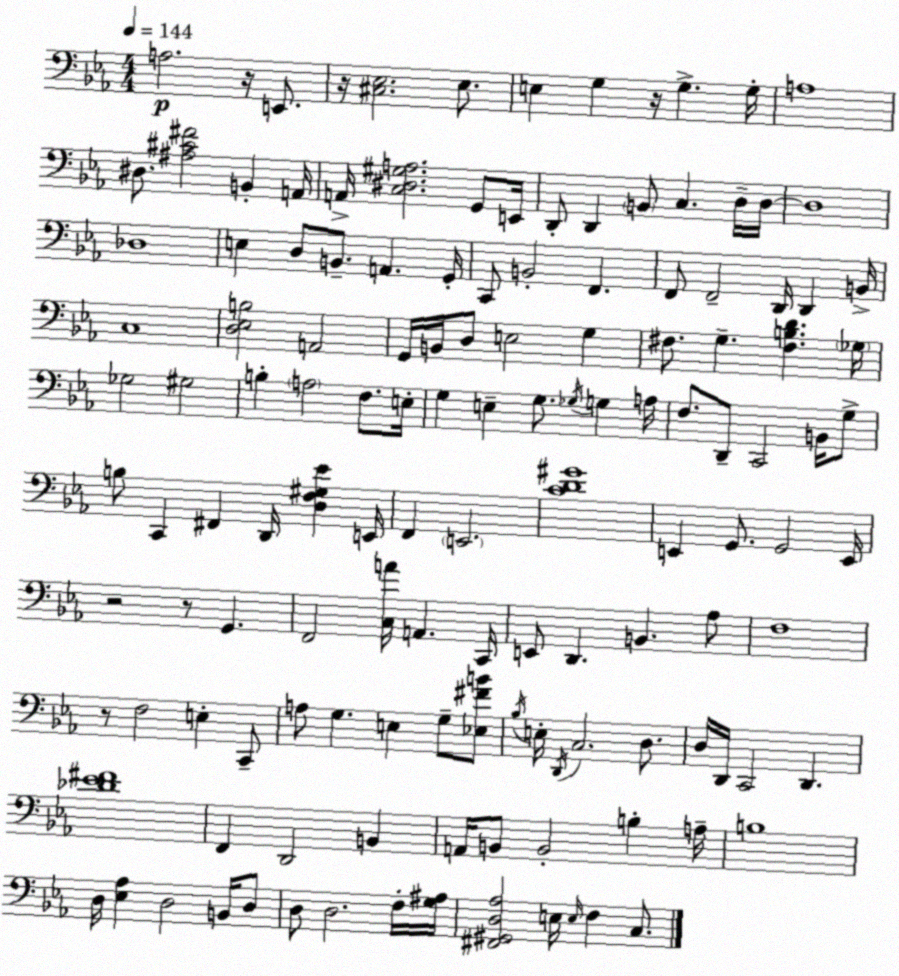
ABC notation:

X:1
T:
M:4/4
L:1/8
Q:1/4=144
K:Cm clef=bass
!p!=A,6 z/2 =E,,3/2 | z/2 [^C,E,]6 E,3/2 | =E,2 G,2 z/2 !accent!G,3 .G,/2 | =A,8 |
^D,3/2 [^A,^C^F]4 .=B,,2 =A,,/2 | !accent!=A,,/2 [C,^D,^G,=A,]6 =G,, =E,,/2 | .D,, D,,2 =B,, C,3 !tenuto!D,/2 D,/2- | D,8 |
_D,8 | =E,2 D, !tenuto!=B,,3/2 =A,,3 .G,,/2 | C,, .=B,,4 F,,3 | F,, !tenuto!F,,4 D,,/2 D,,2 !accent!=B,,/2 |
C,8 | [D,E,=B,]4 =A,,4 | G,,/2 =B,,/2 D, =E,4 G,2 | ^F,3/2 !tenuto!G,3 [^F,=B,D]3 _G,/2 |
_G,4 ^G,4 | .=B,2 =A,4 F,3/2 .=E,/2 | G,2 !tenuto!=E,2 G,3/2 {/_G,/2} =G,2 =A,/2 | F,3/2 !tenuto!D,, C,,4 =B,,/2 !accent!G, |
=B, C,,2 ^F,,2 D,,/2 [D,=F,^G,E]2 =E,,/2 | F,,2 =E,,6 | [CD^G]8 | =E,,2 G,,3/2 G,,4 =E,,/2 |
z4 z G,,3 | F,,4 [C,=A]/2 =A,,3 C,,/2 | =E,, D,,3 =B,,3 A, | F,8 |
z F,4 .=E,2 !tenuto!C,, | =A, G,3 =E,2 !tenuto!G, [_E,^F=B] | {/B,/2} .=E,/2 {/D,,/2} C,6 D,3/2 | D,/2 D,,/2 C,,4 D,,3 |
[_DE^F]8 | F,,2 D,,4 =B,,2 | =A,,/2 =B,, .=B,,4 .=B,2 !tenuto!=A,/2 | =B,8 |
D,/2 [E,A,]2 D,4 =B,,/2 D, | D, D,6 .F,/2 [G,^A,]/2 | [^F,,^G,,D,A,]4 =E,/2 {=E,/2} =F,2 C,3/2 |]